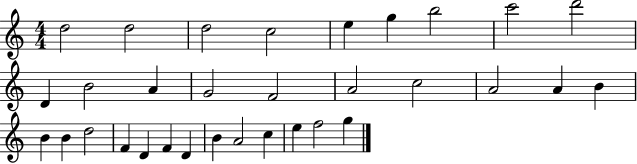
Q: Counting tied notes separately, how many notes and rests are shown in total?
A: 32